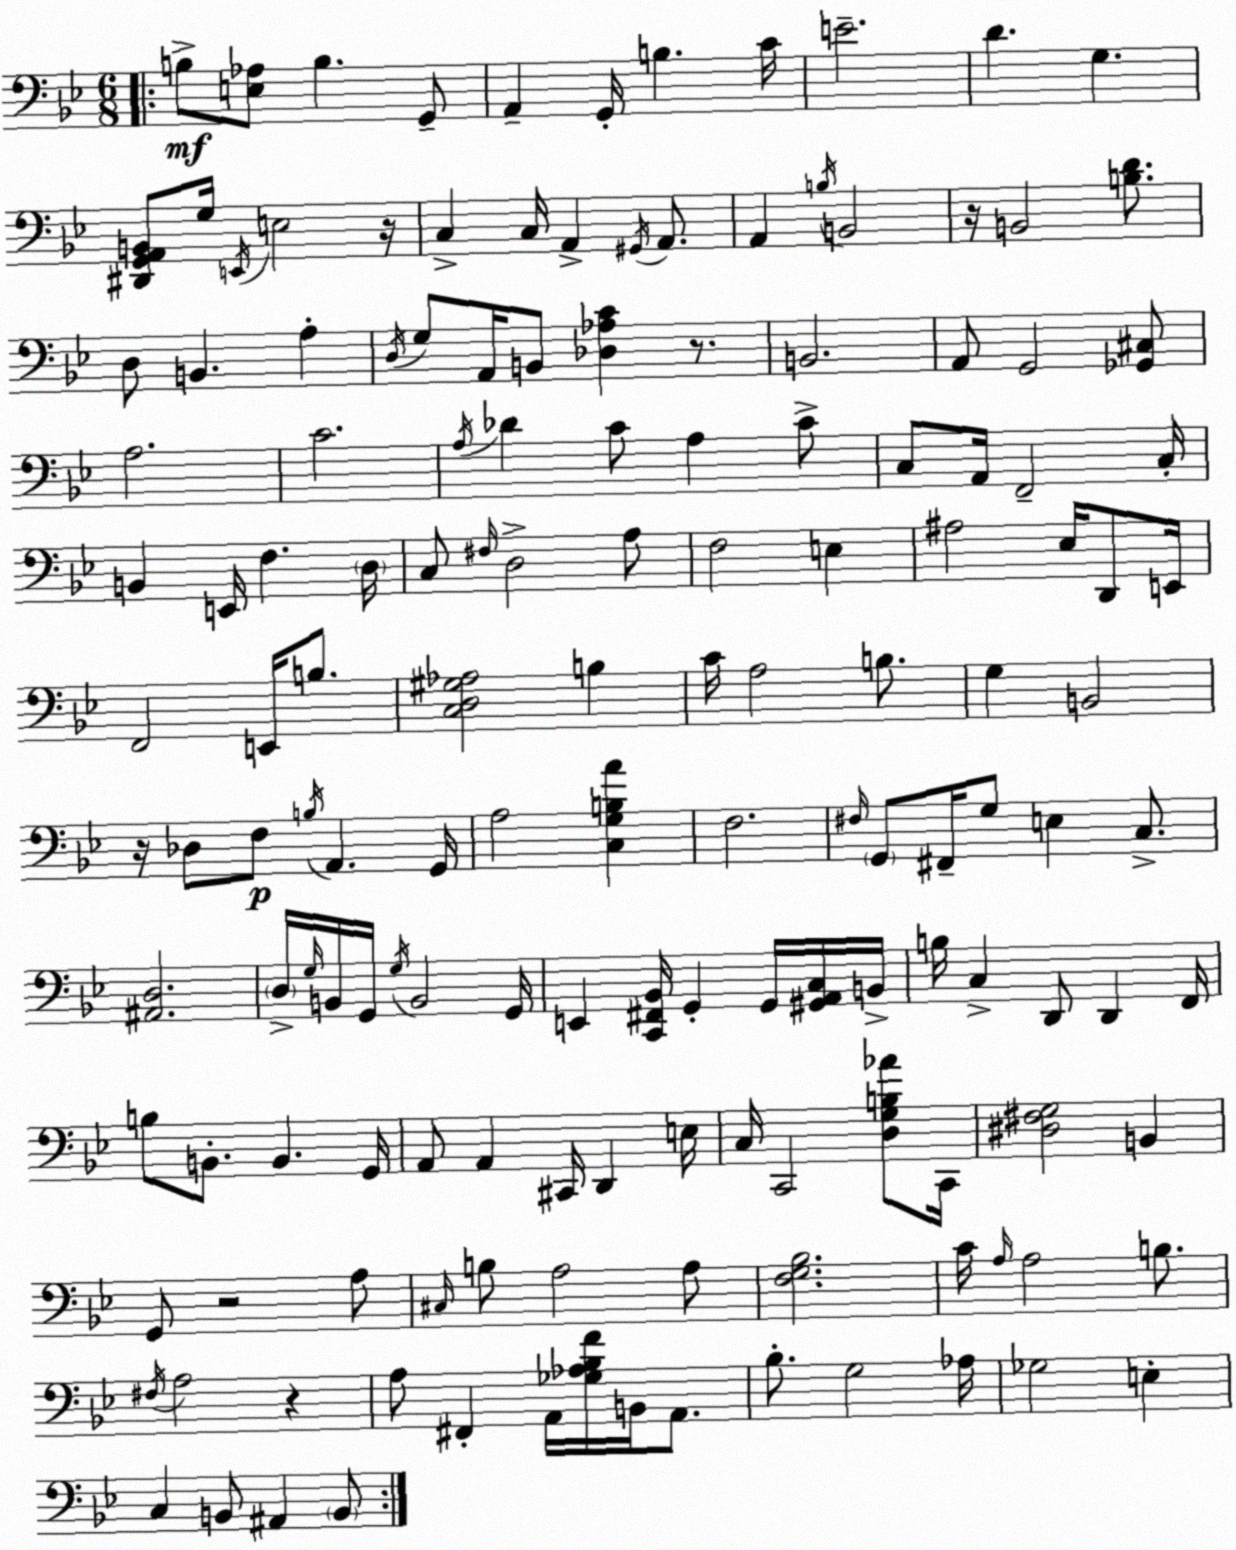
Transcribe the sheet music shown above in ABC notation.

X:1
T:
M:6/8
L:1/8
K:Gm clef=bass
|: !mf!!accent!=B, [=E,_A,] =B,3 !tenuto!G,, | !tenuto!A,,2 .G,,/2 =B,3 C/2 | !tenuto!=E6 | D3 G,3 |
[^D,,G,,A,,=B,,] G,/2 {/=E,,/2} =E,4 z/2 | !accent!C,2 C,/2 !accent!A,,2 {/^G,,/2} A,,3/2 | A,,2 {/=B,/2} =B,,4 | z/2 =B,,4 [=B,D]3/2 |
D, =B,,3 .A,2 | {/D,/2} G, A,,/2 =B,, [_D,_A,C]2 z3/2 | =B,,6 | A,, G,,4 [_G,,^C,] |
A,6 | C6 | {/A,/2} _D2 C A,2 !accent!C | C, A,,/2 !tenuto!F,,4 .C,/2 |
=B,,2 =E,,/2 F,3 D,/2 | C, {^F,/2} !accent!D,4 A, | F,4 =E,2 | ^A,4 E,/2 D,, =E,,/2 |
F,,4 =E,,/2 =B,3/2 | [C,D,^G,_A,]4 =B,2 | C/2 A,4 =B,3/2 | G,2 =B,,4 |
z/2 _D, !p!F, {/=B,/2} A,,3 G,,/2 | A,4 [C,G,=B,A]2 | F,6 | {^F,/2} G,, !tenuto!^F,,/2 G, =E,2 !accent!C,3/2 |
[^A,,D,]6 | !accent!D,/2 {G,/2} =B,,/2 G,,/2 {/G,/2} =B,,4 G,,/2 | =E,,2 [C,,^F,,B,,]/2 .G,,2 G,,/2 [^G,,A,,C,]/2 !accent!=B,,/2 | =B,/2 !accent!C,2 D,, D,,2 F,,/2 |
=B, .=B,,3/2 =B,,3 G,,/2 | A,, A,,2 ^C,,/2 D,,2 =E,/2 | C,/2 C,,4 [D,G,=B,_A] C,,/2 | [^D,^F,G,]4 =B,,2 |
G,, z4 A, | {^C,/2} =B, A,4 A, | [F,G,B,]6 | C/2 {A,/2} A,4 =B,3/2 |
{/^F,/2} A,4 z2 | A, .^F,,2 A,,/2 [_G,_A,B,=F]/2 =B,,/2 =A,,3/2 | .B,3/2 G,4 _A,/2 | _G,4 .=E,2 |
C,2 =B,, ^A,,2 =B,, :|